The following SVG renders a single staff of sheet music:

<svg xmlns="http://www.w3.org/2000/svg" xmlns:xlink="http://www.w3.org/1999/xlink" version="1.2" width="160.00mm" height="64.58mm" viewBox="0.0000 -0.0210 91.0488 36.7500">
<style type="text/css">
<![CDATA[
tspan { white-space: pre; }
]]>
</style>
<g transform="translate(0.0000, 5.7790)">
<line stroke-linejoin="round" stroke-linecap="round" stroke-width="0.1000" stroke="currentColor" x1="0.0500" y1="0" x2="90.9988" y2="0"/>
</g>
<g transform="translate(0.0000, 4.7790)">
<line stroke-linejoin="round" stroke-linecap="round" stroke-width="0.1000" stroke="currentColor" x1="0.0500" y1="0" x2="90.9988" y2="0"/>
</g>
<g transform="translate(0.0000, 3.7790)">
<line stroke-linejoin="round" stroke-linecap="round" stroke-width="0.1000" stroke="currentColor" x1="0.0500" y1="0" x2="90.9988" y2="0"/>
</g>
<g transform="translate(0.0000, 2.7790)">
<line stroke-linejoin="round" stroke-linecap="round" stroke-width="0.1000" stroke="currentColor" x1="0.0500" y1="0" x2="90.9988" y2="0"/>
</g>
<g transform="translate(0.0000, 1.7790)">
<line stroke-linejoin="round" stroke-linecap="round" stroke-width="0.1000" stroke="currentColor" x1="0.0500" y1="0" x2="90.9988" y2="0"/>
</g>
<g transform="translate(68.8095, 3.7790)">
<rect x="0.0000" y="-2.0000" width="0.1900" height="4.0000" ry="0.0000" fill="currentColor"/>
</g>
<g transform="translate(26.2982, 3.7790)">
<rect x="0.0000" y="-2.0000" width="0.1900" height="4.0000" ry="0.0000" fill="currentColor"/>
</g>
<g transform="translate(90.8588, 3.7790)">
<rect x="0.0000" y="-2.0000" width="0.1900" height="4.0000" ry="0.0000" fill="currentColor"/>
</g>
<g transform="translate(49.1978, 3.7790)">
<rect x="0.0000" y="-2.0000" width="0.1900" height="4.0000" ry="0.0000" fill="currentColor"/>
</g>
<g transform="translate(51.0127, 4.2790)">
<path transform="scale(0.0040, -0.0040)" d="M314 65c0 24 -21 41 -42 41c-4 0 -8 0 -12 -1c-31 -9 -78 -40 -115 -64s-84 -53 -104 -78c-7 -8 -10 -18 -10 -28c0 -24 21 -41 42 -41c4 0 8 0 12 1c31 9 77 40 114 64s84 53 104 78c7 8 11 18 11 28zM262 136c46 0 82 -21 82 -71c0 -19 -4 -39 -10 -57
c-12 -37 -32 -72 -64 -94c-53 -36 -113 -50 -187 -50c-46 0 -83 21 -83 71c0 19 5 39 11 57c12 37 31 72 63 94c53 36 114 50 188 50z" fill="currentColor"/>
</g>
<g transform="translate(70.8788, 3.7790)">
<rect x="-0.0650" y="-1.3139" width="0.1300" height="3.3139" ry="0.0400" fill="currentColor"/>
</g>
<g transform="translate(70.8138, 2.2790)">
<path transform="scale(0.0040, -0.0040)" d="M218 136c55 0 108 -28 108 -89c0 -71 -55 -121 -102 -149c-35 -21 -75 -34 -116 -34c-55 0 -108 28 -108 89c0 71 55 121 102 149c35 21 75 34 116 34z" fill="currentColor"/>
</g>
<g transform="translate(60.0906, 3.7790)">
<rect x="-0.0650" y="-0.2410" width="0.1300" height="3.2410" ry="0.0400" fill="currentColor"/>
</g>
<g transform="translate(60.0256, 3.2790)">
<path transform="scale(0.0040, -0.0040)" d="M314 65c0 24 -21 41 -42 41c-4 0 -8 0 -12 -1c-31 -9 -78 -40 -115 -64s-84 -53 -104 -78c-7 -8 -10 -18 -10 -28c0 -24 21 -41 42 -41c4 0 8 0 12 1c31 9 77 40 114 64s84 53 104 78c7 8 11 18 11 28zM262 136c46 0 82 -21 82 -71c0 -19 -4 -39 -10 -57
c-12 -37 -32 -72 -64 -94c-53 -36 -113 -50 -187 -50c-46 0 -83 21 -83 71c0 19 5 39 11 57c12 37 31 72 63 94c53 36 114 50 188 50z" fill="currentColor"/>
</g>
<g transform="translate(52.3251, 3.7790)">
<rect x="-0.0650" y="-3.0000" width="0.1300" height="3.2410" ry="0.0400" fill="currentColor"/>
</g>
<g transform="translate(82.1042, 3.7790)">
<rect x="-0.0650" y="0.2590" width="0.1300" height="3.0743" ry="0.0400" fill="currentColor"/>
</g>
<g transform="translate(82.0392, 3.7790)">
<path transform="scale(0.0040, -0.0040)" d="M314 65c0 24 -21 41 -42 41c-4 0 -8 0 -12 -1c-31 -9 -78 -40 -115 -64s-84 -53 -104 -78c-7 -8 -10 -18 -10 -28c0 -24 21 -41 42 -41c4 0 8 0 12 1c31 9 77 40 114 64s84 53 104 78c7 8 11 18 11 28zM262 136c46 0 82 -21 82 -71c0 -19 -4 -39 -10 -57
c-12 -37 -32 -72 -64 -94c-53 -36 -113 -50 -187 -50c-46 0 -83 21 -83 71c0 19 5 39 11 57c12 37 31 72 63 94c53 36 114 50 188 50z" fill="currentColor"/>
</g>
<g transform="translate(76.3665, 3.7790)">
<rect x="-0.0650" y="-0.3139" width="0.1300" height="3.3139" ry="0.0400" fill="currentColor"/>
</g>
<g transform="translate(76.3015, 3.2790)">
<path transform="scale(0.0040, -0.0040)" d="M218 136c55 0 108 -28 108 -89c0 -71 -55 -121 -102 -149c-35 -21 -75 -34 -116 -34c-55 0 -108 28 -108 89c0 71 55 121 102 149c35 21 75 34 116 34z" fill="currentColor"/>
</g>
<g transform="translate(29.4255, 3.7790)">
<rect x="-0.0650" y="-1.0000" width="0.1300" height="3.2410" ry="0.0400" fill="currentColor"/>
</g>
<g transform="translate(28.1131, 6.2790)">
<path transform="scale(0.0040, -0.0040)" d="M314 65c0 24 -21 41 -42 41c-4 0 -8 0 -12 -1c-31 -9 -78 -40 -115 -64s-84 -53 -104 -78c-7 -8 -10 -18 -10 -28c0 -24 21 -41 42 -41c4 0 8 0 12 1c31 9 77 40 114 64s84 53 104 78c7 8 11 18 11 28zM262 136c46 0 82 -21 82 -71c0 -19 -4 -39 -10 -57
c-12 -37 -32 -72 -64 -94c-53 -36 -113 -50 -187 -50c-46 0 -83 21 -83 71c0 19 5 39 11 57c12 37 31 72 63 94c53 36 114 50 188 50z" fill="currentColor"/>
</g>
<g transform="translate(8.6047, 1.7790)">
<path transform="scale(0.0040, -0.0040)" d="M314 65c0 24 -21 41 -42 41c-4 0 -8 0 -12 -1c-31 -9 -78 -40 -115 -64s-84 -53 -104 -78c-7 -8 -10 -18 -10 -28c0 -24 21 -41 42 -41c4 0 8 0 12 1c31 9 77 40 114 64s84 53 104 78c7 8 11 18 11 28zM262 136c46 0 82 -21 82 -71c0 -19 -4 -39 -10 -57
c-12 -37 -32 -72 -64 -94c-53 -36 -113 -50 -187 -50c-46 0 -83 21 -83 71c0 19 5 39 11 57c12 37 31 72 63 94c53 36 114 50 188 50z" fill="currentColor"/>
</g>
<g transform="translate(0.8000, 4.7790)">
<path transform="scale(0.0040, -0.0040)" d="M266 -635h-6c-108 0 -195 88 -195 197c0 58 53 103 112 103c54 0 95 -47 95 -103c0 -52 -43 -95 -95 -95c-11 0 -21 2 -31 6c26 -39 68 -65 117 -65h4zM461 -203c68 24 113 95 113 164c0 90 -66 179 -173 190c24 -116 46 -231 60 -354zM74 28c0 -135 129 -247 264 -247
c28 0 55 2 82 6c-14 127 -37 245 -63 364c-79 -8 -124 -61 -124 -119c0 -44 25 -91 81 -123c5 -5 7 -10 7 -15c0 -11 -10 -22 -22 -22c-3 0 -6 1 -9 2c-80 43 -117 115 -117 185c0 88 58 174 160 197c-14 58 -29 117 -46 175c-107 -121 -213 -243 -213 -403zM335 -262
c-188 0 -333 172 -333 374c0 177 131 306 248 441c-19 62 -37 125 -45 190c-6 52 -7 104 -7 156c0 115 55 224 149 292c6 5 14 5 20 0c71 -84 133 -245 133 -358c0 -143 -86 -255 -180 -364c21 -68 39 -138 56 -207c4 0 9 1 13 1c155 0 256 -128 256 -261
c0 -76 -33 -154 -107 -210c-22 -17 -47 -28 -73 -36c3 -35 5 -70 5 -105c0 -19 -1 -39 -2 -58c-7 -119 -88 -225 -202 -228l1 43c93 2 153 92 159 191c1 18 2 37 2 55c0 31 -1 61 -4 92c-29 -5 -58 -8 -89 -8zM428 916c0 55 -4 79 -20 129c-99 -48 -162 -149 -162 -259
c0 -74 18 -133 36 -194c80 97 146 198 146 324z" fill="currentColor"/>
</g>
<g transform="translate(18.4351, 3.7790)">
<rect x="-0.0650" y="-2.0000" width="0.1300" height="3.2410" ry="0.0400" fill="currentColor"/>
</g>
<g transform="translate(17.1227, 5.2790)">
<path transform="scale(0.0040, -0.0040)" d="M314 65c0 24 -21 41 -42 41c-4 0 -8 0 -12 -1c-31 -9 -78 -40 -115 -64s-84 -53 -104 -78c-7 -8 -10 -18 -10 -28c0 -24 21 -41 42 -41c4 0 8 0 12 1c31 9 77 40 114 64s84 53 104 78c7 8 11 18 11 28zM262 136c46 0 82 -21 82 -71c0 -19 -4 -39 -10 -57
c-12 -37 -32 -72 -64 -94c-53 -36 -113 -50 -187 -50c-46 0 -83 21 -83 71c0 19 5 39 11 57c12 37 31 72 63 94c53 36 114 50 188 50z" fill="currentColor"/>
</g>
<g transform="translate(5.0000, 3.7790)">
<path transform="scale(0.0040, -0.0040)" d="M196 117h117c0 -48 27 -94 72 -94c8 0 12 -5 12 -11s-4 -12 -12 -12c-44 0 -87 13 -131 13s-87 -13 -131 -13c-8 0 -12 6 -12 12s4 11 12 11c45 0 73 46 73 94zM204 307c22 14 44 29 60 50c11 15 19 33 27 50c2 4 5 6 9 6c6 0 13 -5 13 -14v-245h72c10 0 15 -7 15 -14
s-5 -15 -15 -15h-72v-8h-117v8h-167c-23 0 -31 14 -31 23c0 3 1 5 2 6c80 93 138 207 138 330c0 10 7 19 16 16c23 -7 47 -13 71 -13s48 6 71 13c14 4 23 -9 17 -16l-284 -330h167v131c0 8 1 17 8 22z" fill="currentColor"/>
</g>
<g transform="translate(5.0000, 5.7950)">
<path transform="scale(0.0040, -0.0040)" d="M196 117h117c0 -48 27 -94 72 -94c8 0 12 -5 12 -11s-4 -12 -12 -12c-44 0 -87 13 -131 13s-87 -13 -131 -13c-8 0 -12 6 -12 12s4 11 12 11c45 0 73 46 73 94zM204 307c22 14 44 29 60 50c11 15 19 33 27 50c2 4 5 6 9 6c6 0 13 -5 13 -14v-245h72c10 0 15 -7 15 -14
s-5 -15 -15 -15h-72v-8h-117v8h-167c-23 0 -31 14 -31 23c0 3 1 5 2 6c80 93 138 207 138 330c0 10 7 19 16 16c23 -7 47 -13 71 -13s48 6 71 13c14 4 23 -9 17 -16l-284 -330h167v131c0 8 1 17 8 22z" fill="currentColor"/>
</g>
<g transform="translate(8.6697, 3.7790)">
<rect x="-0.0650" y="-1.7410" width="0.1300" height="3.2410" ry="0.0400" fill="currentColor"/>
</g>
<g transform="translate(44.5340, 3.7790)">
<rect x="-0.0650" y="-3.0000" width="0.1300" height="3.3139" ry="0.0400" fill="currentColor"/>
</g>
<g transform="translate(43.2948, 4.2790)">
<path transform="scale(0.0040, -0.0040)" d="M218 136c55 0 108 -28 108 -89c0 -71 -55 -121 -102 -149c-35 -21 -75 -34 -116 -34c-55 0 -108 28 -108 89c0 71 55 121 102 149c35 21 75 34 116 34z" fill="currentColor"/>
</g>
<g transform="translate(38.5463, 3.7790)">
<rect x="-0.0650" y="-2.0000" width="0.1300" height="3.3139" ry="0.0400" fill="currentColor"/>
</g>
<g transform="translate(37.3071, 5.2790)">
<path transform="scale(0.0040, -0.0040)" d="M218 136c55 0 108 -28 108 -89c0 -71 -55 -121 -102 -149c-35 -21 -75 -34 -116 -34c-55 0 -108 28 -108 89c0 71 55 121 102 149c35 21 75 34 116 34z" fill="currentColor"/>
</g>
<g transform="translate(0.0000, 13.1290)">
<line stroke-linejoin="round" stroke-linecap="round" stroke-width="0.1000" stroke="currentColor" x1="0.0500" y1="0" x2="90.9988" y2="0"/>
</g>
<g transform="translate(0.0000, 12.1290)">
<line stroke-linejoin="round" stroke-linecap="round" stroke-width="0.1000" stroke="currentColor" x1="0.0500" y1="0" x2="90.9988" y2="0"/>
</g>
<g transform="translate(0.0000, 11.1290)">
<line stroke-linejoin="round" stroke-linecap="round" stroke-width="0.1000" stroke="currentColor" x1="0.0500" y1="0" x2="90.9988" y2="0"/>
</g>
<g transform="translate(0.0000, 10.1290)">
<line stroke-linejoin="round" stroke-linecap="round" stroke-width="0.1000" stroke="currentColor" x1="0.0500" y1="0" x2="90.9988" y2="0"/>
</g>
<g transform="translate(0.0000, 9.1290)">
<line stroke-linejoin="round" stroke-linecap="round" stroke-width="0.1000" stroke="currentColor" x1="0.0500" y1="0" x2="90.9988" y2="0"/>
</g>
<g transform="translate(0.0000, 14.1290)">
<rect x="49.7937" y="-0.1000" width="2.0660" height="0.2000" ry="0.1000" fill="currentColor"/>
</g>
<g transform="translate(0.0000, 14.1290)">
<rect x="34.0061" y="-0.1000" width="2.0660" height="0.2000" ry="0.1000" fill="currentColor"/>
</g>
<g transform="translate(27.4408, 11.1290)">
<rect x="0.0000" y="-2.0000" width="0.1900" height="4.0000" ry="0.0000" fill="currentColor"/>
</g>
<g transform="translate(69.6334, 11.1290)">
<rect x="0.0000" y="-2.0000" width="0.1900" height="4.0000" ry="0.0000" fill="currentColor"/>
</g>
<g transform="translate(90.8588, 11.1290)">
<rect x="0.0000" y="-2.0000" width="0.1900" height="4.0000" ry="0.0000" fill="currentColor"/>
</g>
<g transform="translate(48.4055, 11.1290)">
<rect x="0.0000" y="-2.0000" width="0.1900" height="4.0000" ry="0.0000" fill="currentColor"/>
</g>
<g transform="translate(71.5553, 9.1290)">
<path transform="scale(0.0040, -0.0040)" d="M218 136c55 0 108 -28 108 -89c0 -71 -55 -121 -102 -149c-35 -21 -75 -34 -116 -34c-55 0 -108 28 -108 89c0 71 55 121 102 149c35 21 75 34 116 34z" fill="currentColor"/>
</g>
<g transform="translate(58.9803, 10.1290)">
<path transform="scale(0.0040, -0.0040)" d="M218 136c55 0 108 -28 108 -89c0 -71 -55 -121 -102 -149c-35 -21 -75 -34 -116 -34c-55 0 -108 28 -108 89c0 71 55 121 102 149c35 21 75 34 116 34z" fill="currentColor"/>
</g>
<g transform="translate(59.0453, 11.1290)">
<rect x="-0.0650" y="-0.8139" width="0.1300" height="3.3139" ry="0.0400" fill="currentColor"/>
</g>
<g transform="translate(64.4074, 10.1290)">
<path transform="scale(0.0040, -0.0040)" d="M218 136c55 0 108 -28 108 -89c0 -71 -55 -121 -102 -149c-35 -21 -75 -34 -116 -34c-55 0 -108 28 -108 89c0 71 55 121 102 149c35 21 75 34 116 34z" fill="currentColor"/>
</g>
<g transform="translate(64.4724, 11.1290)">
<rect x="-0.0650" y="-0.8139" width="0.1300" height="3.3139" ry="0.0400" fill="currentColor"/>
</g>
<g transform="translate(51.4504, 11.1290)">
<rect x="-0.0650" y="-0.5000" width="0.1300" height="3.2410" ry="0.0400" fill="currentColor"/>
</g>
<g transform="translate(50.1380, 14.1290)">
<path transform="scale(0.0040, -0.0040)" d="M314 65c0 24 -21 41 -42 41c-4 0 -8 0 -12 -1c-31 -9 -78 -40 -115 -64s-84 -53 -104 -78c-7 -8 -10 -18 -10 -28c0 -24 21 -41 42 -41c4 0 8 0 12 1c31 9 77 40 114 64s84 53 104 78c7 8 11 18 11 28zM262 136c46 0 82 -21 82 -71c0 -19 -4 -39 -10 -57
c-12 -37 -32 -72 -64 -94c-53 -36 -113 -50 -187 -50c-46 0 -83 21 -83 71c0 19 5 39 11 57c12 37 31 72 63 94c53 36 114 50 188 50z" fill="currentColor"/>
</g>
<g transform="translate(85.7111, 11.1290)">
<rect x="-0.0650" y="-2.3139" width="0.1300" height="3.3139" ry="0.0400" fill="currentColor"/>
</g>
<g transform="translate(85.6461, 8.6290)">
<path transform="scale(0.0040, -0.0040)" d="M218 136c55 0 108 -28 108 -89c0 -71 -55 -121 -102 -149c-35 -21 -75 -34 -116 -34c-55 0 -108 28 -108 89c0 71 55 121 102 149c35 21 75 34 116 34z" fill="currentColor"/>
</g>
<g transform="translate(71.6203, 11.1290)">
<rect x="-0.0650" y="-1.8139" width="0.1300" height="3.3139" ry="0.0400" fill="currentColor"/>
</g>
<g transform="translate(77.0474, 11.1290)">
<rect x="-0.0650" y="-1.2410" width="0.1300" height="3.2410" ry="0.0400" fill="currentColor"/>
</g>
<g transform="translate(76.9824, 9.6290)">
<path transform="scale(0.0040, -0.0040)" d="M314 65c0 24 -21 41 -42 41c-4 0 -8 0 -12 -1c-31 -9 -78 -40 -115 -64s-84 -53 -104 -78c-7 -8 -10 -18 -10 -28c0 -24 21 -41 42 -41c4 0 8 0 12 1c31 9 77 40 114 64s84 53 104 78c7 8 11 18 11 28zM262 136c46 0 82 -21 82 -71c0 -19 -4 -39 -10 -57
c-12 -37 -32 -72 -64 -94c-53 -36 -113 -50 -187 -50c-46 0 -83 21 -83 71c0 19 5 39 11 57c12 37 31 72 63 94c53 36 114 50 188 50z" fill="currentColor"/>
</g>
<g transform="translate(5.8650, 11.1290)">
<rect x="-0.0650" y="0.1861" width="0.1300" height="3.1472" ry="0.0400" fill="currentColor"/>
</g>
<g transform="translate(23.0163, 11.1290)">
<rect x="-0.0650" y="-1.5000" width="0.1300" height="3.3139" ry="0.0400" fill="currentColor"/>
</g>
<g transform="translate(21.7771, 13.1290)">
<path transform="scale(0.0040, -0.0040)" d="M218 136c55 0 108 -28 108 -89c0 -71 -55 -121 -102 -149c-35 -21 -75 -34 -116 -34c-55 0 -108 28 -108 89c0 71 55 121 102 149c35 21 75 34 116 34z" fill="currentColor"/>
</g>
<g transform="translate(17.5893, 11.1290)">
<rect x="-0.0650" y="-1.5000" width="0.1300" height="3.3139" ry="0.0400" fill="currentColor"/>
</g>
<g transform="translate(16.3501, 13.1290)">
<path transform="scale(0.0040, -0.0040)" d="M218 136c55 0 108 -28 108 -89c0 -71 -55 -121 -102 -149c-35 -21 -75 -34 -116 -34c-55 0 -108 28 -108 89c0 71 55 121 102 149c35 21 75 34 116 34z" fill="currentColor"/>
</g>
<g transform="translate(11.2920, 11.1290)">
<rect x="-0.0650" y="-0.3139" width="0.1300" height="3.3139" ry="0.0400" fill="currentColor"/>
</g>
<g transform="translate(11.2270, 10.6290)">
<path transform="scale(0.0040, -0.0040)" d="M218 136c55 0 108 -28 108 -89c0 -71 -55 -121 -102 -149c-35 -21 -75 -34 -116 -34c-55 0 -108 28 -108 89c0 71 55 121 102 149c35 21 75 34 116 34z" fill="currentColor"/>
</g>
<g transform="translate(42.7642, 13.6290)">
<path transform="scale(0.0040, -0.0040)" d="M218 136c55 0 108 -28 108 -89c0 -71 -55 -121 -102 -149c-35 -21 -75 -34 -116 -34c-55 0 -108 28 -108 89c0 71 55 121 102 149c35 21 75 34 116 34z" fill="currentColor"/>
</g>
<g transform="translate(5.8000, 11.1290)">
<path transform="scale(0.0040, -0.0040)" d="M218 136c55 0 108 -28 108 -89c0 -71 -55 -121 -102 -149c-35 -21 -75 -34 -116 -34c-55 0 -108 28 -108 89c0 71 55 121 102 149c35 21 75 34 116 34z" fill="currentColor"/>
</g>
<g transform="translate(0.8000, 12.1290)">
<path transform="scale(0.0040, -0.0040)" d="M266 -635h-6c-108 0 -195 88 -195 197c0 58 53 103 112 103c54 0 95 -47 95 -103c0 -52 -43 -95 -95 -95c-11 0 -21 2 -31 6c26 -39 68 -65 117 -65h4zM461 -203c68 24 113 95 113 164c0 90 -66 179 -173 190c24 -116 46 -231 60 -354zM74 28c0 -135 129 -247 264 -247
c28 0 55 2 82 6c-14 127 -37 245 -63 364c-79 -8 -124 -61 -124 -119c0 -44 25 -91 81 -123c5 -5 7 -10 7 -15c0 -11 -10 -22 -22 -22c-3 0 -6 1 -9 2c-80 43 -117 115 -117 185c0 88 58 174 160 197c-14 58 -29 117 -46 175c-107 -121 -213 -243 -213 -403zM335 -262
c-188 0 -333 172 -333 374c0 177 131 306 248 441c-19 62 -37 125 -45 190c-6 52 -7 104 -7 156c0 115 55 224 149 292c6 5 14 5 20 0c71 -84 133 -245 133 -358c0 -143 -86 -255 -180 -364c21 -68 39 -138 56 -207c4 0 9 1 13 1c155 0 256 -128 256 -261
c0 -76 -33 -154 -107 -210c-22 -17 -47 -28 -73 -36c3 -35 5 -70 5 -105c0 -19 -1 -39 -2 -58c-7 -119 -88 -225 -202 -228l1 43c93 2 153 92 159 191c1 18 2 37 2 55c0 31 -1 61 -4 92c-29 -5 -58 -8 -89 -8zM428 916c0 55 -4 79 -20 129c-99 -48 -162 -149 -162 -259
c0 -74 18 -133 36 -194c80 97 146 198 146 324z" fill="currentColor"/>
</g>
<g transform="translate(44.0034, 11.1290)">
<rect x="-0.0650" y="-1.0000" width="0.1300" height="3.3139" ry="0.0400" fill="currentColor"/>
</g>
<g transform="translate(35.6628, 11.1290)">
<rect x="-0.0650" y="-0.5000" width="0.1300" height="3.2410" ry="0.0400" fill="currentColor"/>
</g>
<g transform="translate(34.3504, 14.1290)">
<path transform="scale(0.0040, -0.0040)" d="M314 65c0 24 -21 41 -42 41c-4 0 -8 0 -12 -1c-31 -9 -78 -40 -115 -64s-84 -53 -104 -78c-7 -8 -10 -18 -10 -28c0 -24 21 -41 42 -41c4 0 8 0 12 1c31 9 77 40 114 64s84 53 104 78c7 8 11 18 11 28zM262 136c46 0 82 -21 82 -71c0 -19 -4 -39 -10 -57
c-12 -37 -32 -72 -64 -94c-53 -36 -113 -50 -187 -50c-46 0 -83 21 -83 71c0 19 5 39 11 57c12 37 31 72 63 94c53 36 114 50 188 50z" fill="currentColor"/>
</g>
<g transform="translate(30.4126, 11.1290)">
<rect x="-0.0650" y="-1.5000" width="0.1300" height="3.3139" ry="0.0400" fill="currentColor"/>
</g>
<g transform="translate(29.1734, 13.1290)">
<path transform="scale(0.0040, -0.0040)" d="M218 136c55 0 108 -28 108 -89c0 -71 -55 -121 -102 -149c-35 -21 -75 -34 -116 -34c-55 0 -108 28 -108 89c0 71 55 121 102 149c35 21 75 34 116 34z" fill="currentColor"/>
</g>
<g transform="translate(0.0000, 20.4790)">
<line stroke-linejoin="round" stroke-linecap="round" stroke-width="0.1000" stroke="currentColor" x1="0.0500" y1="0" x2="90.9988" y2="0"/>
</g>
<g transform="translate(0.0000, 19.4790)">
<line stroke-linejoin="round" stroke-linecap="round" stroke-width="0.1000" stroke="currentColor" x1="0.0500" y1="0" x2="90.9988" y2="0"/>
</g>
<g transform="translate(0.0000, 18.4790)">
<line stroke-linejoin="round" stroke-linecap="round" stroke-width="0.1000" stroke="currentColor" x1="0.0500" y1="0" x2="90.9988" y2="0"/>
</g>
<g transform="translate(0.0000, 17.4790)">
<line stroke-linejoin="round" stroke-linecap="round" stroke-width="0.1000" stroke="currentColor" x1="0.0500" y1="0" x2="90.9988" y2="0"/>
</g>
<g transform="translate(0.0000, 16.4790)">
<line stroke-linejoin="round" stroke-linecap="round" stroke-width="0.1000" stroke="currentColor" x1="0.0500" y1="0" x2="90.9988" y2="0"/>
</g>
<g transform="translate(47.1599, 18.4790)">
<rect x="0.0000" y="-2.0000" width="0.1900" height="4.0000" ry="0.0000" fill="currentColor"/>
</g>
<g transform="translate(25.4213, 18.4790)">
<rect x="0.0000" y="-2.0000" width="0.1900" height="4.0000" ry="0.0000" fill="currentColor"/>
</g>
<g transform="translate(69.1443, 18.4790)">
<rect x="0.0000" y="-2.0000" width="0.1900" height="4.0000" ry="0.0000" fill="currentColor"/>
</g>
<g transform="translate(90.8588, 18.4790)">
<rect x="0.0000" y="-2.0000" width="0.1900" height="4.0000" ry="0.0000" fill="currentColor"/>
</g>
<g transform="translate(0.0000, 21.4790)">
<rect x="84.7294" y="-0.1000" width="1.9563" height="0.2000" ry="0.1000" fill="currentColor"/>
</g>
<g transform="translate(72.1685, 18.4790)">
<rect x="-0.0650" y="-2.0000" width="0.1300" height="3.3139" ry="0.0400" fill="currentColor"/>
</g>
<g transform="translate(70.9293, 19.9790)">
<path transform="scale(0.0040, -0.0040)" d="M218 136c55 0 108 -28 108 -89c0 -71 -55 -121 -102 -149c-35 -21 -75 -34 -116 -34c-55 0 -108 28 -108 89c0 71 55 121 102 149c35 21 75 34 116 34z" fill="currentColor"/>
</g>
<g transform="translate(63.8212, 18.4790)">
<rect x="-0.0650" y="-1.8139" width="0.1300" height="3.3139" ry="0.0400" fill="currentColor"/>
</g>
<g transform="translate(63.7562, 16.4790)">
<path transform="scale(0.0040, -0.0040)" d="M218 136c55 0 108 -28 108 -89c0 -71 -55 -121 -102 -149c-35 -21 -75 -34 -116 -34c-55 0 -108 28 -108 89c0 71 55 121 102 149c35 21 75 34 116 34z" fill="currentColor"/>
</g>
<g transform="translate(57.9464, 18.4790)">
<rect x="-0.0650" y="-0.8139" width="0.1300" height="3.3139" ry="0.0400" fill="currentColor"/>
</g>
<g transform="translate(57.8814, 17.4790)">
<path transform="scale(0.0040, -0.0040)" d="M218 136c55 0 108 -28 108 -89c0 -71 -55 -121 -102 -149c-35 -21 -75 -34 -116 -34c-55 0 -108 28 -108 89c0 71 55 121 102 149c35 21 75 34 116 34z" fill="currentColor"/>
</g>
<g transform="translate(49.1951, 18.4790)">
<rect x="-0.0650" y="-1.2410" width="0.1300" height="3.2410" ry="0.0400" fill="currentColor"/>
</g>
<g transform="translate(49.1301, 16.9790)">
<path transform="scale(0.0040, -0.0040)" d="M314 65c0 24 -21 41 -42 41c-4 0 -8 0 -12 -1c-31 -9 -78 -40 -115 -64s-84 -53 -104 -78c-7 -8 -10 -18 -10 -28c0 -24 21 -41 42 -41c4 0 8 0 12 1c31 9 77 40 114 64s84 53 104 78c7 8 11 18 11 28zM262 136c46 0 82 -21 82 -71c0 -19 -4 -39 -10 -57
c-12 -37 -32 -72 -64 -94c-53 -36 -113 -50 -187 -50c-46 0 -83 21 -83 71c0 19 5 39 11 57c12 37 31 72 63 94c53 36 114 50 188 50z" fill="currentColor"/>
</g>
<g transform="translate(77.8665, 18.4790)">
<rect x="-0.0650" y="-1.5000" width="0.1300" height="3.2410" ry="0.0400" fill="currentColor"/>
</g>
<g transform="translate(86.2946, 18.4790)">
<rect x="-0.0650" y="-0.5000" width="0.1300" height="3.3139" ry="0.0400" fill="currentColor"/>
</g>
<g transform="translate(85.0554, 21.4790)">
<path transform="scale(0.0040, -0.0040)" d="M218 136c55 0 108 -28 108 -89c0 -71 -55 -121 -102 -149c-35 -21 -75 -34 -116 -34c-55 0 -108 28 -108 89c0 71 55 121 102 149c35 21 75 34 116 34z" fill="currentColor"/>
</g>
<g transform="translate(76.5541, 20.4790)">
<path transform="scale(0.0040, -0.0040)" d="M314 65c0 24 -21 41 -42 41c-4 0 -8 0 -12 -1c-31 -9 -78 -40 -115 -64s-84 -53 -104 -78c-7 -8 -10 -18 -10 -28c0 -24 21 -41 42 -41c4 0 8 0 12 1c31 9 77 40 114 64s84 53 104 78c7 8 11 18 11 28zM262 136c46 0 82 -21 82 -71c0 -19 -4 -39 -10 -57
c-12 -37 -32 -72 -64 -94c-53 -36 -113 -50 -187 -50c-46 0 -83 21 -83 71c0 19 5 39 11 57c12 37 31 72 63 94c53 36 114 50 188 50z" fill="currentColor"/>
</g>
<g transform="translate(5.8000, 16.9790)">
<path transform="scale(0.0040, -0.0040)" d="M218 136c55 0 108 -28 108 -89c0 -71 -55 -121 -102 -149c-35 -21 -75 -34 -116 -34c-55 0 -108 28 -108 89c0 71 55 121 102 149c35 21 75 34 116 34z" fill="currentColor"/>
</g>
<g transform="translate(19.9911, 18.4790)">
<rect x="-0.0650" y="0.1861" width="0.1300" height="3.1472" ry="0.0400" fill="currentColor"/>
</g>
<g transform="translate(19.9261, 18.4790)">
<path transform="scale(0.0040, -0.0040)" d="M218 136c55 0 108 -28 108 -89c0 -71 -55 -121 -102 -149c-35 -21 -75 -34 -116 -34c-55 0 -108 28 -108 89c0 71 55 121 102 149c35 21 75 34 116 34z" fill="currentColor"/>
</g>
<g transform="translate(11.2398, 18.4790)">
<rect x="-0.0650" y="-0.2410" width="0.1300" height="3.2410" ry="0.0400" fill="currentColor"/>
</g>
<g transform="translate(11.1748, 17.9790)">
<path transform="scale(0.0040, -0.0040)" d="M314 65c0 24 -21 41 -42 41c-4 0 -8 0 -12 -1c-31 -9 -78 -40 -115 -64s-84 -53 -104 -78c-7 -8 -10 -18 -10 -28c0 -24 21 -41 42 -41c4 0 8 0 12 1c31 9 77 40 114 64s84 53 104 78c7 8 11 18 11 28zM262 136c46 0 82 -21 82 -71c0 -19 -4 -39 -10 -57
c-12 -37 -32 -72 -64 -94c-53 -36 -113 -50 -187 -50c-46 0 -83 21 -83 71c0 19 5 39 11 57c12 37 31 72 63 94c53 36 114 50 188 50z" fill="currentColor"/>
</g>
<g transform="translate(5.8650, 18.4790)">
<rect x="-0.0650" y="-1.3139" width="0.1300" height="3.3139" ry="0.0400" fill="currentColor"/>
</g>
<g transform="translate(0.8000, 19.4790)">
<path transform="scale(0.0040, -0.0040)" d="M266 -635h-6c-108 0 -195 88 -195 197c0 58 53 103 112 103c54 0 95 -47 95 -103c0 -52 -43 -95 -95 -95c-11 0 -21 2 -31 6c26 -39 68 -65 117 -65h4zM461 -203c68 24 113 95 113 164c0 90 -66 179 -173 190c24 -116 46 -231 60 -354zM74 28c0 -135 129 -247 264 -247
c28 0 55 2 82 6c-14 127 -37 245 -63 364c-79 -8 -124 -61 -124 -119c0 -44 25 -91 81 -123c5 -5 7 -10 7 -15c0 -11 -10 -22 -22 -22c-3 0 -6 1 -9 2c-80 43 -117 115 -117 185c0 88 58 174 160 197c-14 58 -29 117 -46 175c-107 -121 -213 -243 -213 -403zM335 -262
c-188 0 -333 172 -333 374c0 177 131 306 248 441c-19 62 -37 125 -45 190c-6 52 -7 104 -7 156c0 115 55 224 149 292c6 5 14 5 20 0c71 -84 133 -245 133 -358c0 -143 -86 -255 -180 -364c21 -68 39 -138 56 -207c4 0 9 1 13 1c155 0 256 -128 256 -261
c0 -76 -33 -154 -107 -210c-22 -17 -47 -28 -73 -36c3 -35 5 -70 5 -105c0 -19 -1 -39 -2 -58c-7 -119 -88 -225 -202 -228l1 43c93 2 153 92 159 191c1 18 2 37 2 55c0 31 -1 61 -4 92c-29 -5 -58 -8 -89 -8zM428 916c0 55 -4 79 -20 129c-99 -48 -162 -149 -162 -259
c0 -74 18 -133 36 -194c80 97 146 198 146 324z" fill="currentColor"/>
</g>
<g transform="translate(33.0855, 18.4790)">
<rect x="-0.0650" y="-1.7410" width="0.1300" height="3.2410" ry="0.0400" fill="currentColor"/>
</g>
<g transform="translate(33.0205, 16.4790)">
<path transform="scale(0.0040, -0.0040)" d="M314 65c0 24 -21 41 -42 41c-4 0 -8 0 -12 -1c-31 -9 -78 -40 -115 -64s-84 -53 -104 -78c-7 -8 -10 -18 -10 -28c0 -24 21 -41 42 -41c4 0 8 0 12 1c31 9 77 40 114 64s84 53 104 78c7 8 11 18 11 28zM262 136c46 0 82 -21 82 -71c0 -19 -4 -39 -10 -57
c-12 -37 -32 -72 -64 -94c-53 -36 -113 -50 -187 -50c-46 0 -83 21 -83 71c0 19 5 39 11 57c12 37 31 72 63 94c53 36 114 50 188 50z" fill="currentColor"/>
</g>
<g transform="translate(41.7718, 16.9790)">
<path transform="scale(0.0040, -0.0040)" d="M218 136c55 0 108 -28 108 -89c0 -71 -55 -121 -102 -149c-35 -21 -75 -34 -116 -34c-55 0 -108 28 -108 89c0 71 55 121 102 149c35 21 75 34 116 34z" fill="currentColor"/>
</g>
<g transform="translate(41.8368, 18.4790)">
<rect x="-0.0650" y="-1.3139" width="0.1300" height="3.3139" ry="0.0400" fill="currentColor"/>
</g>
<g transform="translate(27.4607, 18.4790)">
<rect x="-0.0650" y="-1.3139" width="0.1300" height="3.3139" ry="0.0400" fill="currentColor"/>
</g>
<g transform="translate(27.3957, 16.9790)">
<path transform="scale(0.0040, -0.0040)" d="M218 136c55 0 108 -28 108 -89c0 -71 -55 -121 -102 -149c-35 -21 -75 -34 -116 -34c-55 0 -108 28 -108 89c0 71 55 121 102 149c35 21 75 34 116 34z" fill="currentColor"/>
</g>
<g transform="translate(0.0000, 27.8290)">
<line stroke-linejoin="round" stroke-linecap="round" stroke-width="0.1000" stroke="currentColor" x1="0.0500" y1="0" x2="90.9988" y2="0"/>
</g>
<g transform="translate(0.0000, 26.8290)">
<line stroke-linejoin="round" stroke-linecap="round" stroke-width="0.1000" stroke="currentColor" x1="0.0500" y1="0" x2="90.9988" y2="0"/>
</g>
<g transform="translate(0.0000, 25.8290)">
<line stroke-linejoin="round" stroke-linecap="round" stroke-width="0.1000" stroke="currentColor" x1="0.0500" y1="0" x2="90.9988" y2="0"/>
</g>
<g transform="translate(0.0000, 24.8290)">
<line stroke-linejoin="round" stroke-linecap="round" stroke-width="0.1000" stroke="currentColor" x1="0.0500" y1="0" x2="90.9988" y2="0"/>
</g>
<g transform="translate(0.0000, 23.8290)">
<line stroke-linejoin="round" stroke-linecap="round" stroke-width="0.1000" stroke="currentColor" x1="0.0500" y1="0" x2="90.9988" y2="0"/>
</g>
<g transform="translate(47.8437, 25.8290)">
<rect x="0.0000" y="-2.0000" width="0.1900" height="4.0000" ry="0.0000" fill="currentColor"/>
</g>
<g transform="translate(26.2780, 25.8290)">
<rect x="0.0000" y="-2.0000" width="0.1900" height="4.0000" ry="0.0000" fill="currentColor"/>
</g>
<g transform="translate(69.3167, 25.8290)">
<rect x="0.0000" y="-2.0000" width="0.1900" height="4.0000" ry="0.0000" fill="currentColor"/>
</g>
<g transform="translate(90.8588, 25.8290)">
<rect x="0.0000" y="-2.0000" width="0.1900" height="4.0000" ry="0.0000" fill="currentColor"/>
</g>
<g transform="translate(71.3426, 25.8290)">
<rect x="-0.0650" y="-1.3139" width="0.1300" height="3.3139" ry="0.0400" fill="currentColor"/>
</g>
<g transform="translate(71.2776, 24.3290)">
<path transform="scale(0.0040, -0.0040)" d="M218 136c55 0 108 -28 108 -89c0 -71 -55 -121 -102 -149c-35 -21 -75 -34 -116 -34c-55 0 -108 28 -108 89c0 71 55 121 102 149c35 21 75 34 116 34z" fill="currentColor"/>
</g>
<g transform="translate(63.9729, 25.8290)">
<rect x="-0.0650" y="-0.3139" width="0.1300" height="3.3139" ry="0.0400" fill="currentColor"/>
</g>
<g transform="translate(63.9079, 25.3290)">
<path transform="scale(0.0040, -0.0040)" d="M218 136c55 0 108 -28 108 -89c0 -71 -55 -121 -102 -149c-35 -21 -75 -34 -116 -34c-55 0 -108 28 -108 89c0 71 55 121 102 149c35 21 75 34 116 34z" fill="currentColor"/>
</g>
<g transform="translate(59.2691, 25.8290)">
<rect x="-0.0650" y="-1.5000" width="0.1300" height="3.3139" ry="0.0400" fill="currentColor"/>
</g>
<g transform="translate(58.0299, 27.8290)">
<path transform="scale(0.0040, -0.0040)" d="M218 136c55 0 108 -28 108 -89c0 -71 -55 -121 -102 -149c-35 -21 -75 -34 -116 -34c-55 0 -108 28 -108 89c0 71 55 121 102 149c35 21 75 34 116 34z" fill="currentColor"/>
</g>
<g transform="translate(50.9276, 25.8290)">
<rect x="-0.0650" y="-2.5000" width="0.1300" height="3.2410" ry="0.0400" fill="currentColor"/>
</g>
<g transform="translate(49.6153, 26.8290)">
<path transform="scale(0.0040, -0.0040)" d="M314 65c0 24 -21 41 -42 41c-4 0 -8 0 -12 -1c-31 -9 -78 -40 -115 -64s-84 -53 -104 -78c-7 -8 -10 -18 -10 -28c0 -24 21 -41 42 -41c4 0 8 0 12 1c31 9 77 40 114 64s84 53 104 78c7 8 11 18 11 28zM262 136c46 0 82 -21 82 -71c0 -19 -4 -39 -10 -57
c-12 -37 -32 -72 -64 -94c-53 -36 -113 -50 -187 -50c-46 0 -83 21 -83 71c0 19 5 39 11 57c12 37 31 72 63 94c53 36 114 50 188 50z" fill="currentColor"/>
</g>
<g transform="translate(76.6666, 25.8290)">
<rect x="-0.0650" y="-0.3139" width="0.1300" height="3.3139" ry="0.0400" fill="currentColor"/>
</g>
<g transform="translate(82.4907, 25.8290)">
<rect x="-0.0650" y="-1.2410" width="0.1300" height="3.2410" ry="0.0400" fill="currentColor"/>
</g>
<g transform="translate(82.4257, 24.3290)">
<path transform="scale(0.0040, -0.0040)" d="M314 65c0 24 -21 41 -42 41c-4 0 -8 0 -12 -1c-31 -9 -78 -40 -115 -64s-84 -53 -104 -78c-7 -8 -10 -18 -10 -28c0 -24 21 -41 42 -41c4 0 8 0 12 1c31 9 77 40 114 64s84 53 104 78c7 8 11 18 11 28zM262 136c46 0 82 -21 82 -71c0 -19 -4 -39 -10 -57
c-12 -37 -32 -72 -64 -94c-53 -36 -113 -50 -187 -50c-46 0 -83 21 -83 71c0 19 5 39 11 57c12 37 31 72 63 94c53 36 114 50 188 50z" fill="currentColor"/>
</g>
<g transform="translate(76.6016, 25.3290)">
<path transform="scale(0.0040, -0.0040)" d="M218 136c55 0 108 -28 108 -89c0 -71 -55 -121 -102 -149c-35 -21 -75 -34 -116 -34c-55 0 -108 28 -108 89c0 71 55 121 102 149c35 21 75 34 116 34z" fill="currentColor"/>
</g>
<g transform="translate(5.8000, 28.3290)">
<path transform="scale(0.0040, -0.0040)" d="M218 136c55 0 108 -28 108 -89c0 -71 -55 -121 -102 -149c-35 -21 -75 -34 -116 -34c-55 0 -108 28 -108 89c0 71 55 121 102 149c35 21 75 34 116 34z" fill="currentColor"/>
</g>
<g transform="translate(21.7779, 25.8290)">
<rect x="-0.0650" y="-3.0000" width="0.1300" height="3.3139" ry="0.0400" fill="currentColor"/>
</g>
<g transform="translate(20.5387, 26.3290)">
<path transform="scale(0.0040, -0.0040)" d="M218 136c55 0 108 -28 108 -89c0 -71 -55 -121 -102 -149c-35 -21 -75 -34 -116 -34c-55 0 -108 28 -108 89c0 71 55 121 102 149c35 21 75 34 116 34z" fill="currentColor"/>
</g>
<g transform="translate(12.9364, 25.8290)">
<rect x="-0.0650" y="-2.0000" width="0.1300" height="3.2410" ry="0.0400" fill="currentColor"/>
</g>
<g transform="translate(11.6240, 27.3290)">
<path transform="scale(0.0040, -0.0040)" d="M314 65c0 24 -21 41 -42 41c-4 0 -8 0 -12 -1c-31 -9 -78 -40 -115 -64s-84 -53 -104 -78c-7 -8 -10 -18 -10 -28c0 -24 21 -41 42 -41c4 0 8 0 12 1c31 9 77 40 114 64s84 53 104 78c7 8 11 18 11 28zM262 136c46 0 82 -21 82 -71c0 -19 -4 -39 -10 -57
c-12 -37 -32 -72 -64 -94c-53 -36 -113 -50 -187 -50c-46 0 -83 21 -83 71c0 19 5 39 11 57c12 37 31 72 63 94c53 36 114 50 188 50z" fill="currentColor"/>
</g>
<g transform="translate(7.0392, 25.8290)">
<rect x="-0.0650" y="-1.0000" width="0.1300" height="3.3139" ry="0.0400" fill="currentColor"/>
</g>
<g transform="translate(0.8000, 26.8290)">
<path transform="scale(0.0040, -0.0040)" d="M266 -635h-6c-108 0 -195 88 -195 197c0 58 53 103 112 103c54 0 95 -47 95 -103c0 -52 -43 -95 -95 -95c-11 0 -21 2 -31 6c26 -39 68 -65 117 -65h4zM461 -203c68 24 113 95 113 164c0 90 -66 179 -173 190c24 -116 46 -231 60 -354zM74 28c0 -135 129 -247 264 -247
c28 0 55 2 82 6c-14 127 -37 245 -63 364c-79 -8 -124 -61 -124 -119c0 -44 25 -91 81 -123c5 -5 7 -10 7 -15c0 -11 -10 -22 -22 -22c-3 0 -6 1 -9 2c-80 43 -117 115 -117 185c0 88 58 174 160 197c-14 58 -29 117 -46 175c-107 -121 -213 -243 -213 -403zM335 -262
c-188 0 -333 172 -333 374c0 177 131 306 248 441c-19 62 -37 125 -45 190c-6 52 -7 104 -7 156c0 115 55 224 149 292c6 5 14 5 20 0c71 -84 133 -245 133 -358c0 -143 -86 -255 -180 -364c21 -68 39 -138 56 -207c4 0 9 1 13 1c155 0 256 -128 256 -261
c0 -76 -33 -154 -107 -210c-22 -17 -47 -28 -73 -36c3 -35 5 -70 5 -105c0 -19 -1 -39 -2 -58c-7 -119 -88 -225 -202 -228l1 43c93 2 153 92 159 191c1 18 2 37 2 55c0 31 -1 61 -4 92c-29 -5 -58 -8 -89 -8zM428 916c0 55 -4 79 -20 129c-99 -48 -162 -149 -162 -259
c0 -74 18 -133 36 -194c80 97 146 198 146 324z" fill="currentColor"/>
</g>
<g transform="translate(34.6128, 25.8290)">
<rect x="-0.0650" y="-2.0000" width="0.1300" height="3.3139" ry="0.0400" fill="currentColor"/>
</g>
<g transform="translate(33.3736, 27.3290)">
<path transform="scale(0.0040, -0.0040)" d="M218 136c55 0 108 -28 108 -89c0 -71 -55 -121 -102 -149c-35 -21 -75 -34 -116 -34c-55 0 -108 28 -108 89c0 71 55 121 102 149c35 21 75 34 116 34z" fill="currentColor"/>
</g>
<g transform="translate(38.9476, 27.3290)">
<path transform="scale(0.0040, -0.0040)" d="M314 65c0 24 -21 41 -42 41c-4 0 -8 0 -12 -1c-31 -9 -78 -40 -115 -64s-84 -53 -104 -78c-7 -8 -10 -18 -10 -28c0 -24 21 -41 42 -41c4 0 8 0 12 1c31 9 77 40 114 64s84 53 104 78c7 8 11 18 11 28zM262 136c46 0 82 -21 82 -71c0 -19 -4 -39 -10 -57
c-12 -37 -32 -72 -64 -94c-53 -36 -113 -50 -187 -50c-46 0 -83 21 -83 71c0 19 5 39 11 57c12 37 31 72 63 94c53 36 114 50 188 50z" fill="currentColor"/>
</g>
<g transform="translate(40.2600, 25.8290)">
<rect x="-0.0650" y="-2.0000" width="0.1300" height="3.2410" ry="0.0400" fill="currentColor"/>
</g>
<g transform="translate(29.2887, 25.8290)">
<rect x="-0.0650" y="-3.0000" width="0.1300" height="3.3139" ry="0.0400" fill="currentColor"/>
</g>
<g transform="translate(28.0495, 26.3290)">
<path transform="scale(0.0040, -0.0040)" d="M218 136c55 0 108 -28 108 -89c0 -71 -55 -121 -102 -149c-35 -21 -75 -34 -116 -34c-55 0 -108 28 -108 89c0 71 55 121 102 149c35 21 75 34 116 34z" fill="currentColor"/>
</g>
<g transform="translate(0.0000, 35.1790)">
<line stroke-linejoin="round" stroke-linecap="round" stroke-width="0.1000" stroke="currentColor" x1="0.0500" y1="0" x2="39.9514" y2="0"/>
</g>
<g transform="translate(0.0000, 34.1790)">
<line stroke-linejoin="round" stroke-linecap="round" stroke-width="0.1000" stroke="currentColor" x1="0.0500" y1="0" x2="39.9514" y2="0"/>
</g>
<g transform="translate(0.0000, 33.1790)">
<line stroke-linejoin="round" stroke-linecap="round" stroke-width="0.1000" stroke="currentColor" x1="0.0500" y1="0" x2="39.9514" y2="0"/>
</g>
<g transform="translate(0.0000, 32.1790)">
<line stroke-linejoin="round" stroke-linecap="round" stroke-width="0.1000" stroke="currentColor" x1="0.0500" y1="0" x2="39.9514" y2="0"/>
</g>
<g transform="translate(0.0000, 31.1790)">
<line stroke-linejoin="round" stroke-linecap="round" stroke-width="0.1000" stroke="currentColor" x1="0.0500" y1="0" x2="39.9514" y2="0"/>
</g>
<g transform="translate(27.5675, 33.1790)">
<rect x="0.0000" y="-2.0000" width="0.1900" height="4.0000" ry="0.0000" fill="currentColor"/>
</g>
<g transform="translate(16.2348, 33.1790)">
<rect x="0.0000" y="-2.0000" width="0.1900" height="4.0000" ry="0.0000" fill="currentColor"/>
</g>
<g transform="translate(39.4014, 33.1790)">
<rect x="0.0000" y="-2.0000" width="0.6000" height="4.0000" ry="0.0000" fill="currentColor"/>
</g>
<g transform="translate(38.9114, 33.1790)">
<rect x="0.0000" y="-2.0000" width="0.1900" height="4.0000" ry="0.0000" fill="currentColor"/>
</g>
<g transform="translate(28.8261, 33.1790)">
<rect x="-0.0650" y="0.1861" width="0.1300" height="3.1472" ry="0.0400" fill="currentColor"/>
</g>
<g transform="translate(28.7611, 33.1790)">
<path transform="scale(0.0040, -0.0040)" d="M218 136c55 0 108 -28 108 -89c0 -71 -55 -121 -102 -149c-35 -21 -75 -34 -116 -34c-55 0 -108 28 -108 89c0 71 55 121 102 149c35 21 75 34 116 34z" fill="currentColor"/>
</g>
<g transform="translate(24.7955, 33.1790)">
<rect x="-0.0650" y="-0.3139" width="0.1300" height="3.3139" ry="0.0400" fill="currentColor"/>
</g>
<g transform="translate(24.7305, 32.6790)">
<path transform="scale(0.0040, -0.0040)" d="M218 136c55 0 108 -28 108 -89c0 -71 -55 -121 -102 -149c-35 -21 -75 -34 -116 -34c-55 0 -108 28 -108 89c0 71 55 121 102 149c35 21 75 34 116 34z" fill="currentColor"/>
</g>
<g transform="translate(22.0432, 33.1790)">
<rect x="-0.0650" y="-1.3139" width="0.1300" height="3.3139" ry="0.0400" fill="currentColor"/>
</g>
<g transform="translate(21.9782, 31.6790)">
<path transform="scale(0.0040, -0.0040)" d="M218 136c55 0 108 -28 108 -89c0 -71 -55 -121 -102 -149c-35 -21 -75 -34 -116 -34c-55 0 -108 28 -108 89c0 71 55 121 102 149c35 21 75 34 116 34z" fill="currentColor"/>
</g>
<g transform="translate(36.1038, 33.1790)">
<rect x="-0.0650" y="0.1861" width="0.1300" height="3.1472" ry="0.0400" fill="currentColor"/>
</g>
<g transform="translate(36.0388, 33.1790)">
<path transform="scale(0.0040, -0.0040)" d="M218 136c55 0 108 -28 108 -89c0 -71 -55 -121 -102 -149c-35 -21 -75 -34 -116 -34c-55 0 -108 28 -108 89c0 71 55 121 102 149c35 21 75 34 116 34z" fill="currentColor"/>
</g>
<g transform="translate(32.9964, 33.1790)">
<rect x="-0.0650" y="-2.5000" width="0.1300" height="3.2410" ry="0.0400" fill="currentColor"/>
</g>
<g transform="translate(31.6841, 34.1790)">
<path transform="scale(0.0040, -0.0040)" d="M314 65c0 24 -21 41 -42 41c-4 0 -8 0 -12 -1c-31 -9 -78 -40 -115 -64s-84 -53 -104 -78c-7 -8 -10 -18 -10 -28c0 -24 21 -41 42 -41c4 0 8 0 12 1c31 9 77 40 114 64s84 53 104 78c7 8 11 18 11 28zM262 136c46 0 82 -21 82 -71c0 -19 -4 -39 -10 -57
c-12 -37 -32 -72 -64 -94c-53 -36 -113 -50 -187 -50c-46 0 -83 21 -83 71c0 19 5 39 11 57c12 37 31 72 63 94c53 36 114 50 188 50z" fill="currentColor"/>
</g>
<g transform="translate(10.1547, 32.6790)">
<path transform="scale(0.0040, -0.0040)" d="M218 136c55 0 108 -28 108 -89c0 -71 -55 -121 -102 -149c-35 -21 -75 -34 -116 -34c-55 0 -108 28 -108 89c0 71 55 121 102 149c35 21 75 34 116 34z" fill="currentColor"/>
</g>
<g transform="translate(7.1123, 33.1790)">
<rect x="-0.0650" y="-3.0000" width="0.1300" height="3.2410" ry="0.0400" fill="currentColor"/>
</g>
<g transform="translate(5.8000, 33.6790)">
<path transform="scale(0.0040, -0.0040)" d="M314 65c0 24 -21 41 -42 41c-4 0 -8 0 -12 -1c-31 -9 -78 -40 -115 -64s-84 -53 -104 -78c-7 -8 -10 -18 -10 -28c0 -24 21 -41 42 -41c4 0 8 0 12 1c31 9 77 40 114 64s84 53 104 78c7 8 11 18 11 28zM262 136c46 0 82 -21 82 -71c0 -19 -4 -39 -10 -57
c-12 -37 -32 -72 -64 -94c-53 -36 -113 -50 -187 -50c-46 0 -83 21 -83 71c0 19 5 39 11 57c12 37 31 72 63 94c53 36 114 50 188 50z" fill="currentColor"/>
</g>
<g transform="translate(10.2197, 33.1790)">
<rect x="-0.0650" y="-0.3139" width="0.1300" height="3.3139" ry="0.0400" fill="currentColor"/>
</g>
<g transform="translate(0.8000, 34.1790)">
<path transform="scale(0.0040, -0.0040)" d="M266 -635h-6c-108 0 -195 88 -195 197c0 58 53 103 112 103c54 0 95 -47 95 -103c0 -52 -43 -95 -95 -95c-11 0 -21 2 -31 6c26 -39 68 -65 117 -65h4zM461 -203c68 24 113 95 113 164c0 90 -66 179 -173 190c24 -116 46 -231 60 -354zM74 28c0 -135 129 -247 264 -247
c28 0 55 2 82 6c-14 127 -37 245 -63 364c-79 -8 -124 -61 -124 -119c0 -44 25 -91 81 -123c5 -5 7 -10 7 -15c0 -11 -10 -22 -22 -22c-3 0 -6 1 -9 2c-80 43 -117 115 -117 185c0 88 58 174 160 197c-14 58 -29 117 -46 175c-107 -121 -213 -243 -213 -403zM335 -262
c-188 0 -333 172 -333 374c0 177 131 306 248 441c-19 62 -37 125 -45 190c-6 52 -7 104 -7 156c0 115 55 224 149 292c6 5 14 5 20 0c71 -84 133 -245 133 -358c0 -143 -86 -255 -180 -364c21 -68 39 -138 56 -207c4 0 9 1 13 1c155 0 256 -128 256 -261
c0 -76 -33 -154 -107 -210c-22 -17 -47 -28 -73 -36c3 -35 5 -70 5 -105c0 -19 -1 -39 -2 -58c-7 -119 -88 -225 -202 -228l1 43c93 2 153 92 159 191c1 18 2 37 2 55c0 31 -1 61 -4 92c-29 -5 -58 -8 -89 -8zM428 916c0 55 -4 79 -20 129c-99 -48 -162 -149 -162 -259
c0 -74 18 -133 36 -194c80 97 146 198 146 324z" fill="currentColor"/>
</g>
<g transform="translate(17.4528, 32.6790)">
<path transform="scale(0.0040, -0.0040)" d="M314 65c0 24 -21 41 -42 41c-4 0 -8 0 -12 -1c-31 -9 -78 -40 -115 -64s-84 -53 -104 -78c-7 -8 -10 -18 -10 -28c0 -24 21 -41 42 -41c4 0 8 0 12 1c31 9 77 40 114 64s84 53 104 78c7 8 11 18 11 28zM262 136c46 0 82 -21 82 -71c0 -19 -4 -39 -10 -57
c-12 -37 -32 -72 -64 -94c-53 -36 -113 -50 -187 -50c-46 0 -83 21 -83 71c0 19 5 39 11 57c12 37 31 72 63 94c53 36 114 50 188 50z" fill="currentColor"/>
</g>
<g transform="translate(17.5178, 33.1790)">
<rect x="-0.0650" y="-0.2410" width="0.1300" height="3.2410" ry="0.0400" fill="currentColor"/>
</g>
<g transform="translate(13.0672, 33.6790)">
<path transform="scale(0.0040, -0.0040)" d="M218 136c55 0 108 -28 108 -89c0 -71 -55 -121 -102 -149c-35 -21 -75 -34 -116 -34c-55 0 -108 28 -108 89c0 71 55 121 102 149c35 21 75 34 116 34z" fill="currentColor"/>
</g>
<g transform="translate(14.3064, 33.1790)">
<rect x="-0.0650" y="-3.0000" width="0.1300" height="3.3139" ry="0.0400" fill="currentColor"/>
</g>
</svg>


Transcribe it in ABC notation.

X:1
T:
M:4/4
L:1/8
K:C
f4 F4 | D4 F2 A2 | A4 c4 | e2 c2 B4 |
B2 c2 E2 E2 | E2 C4 D2 | C4 d2 d2 | f2 e4 g2 |
e2 c4 B2 | e2 f4 e2 | e4 d2 f2 | F2 E4 C2 |
D2 F4 A2 | A2 F2 F4 | G4 E2 c2 | e2 c2 e4 |
A4 c2 A2 | c4 e2 c2 | B2 G4 B2 |]